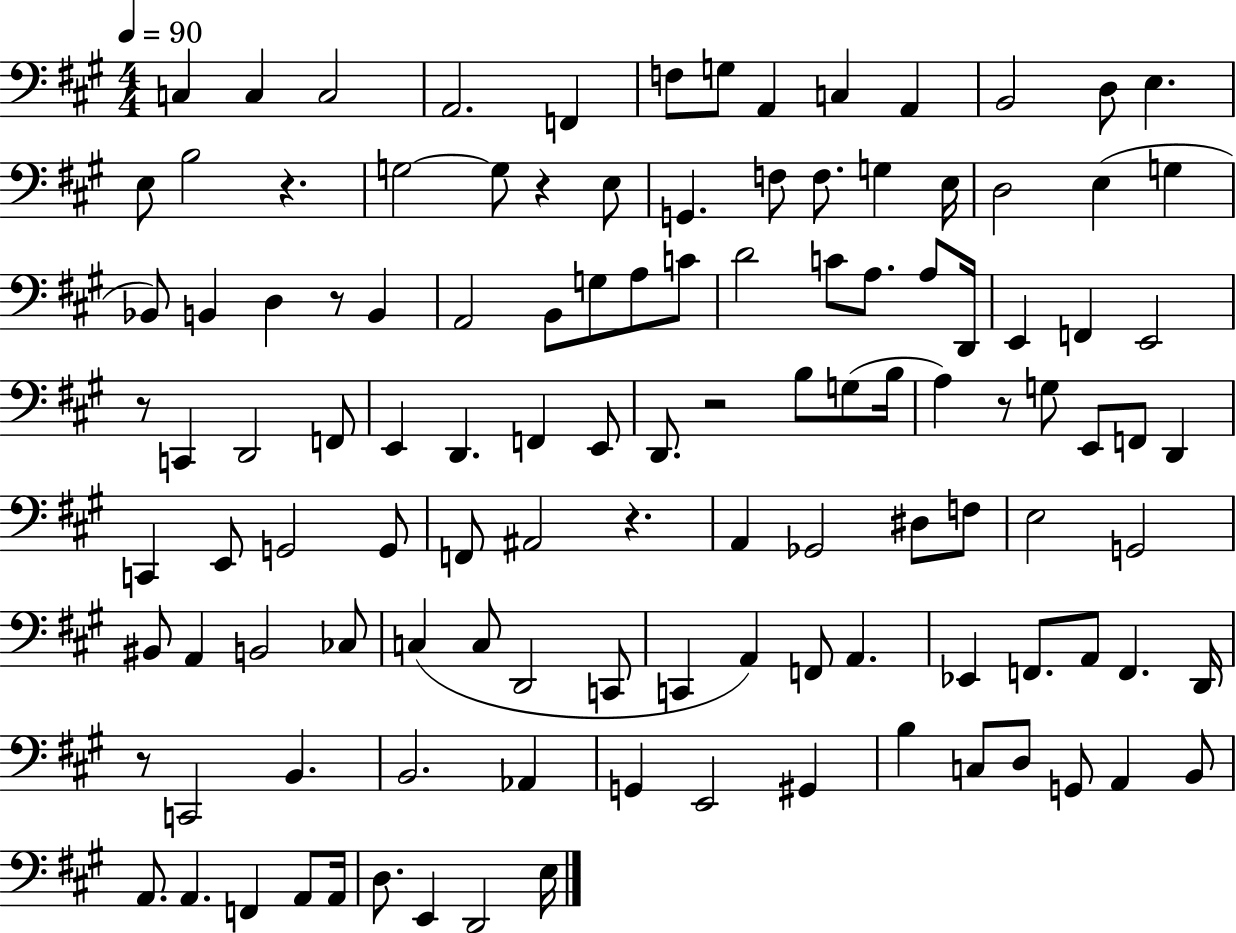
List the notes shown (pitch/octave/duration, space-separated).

C3/q C3/q C3/h A2/h. F2/q F3/e G3/e A2/q C3/q A2/q B2/h D3/e E3/q. E3/e B3/h R/q. G3/h G3/e R/q E3/e G2/q. F3/e F3/e. G3/q E3/s D3/h E3/q G3/q Bb2/e B2/q D3/q R/e B2/q A2/h B2/e G3/e A3/e C4/e D4/h C4/e A3/e. A3/e D2/s E2/q F2/q E2/h R/e C2/q D2/h F2/e E2/q D2/q. F2/q E2/e D2/e. R/h B3/e G3/e B3/s A3/q R/e G3/e E2/e F2/e D2/q C2/q E2/e G2/h G2/e F2/e A#2/h R/q. A2/q Gb2/h D#3/e F3/e E3/h G2/h B#2/e A2/q B2/h Cb3/e C3/q C3/e D2/h C2/e C2/q A2/q F2/e A2/q. Eb2/q F2/e. A2/e F2/q. D2/s R/e C2/h B2/q. B2/h. Ab2/q G2/q E2/h G#2/q B3/q C3/e D3/e G2/e A2/q B2/e A2/e. A2/q. F2/q A2/e A2/s D3/e. E2/q D2/h E3/s